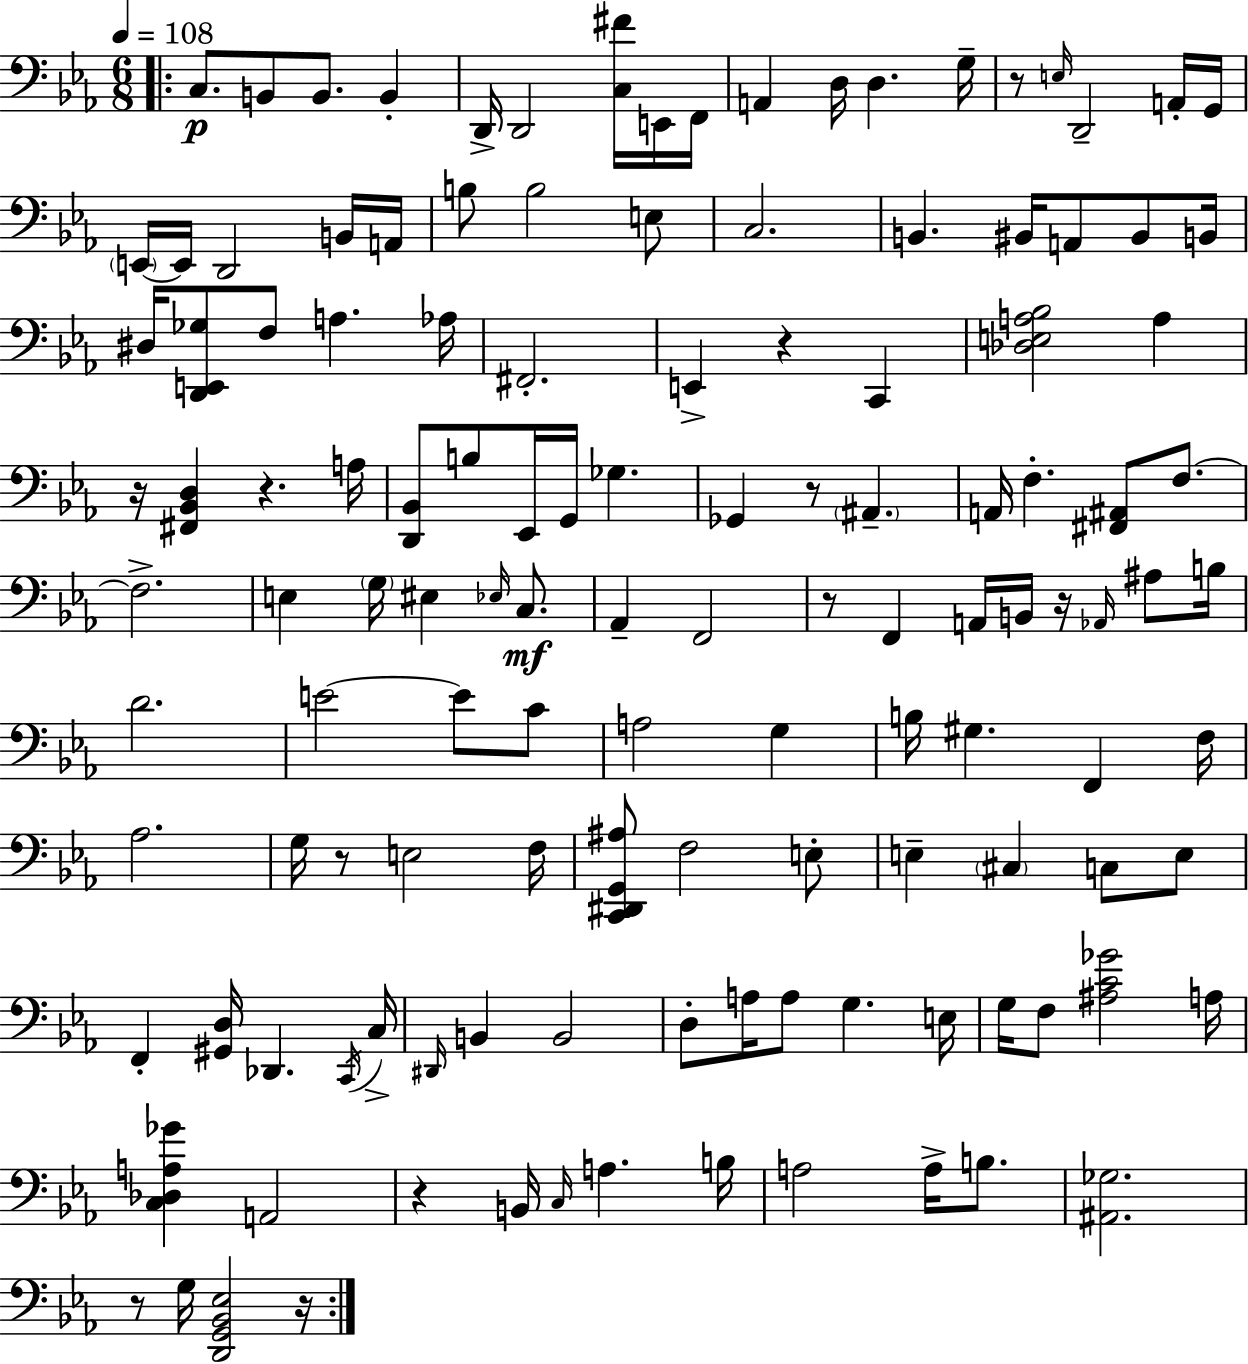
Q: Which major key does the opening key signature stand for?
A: Eb major